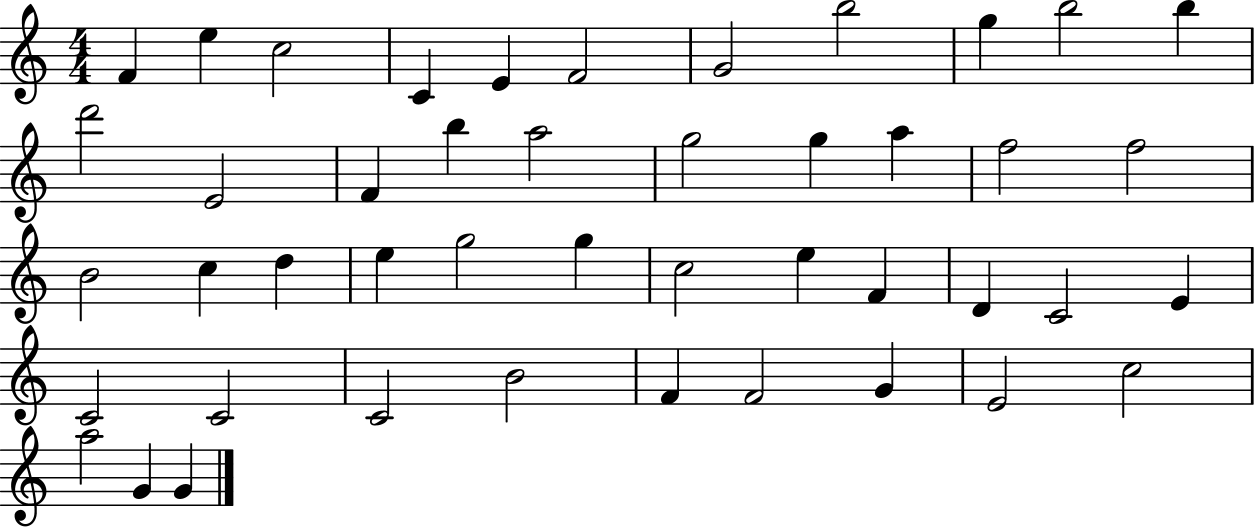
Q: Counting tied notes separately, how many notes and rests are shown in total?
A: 45